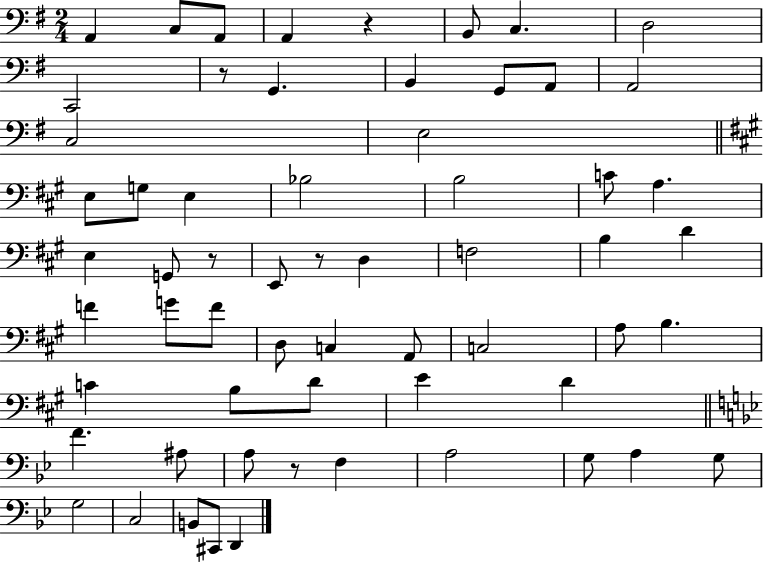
A2/q C3/e A2/e A2/q R/q B2/e C3/q. D3/h C2/h R/e G2/q. B2/q G2/e A2/e A2/h C3/h E3/h E3/e G3/e E3/q Bb3/h B3/h C4/e A3/q. E3/q G2/e R/e E2/e R/e D3/q F3/h B3/q D4/q F4/q G4/e F4/e D3/e C3/q A2/e C3/h A3/e B3/q. C4/q B3/e D4/e E4/q D4/q F4/q. A#3/e A3/e R/e F3/q A3/h G3/e A3/q G3/e G3/h C3/h B2/e C#2/e D2/q